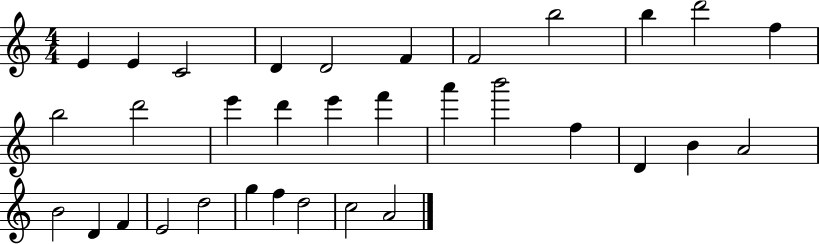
X:1
T:
M:4/4
L:1/8
K:C
E2 E2 C4 | D2 D4 F2 | F4 b4 | b2 d'4 f2 |
b4 d'4 | e'2 d'2 e'2 f'2 | a'2 b'4 f2 | D2 B2 A4 |
B4 D2 F2 | E4 d4 | g2 f2 d4 | c4 A4 |]